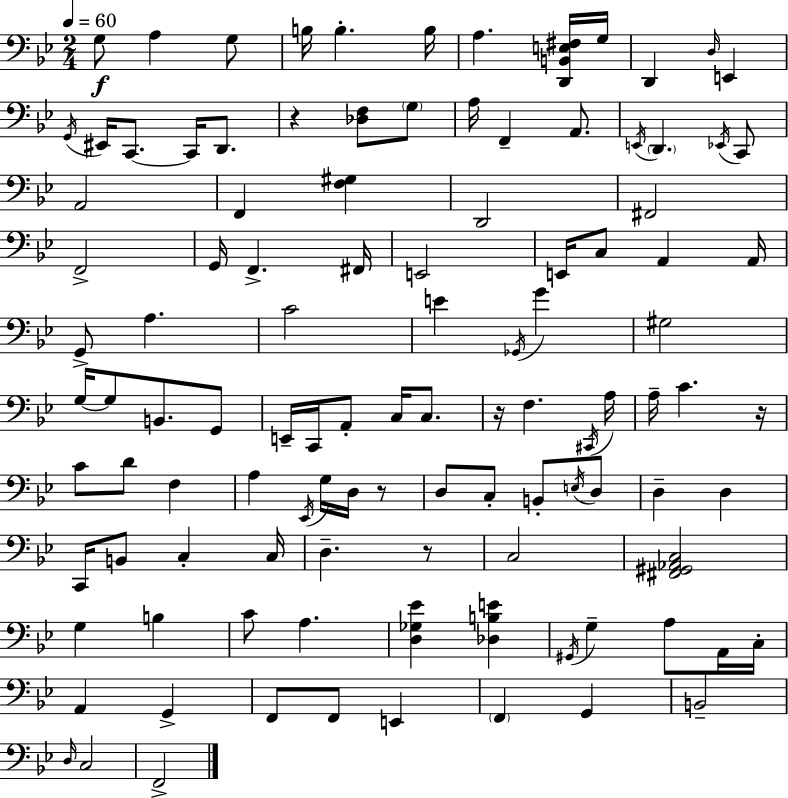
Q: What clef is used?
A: bass